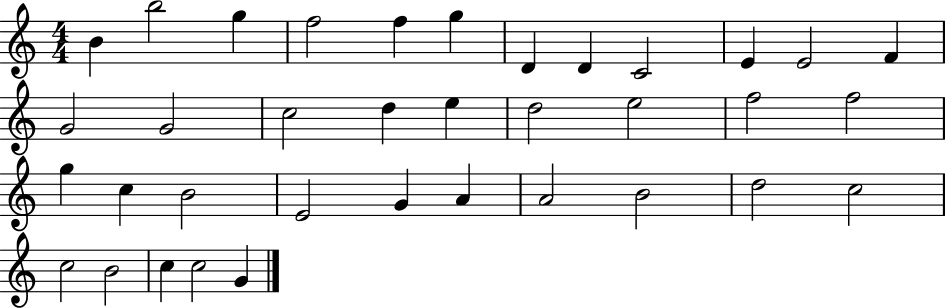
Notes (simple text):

B4/q B5/h G5/q F5/h F5/q G5/q D4/q D4/q C4/h E4/q E4/h F4/q G4/h G4/h C5/h D5/q E5/q D5/h E5/h F5/h F5/h G5/q C5/q B4/h E4/h G4/q A4/q A4/h B4/h D5/h C5/h C5/h B4/h C5/q C5/h G4/q